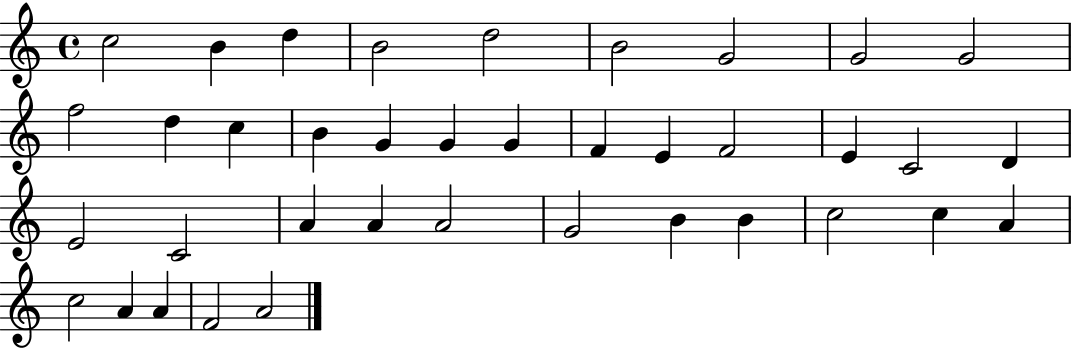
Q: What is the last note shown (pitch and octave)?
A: A4